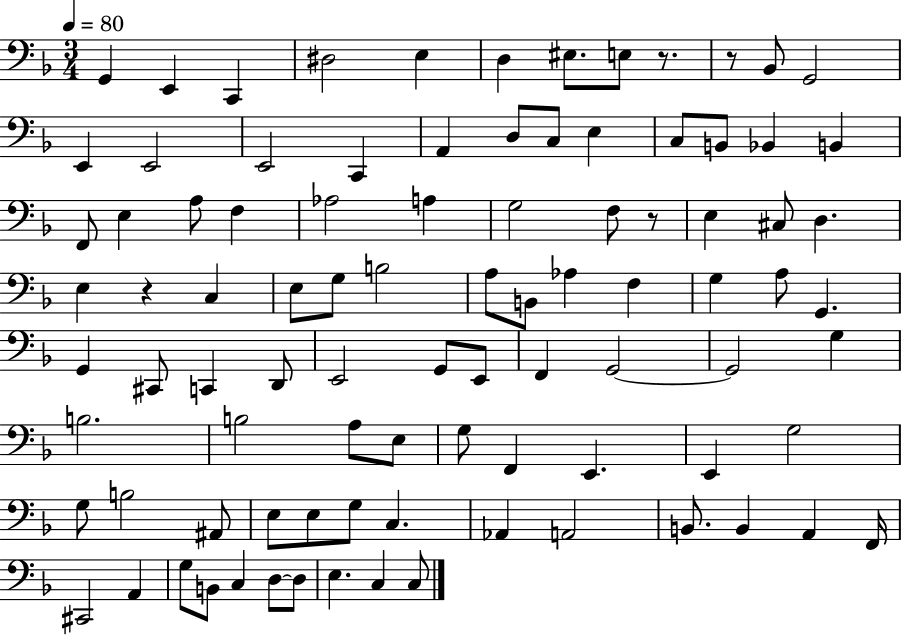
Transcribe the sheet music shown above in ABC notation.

X:1
T:
M:3/4
L:1/8
Q:1/4=80
K:F clef=bass
G,,2 E,,2 C,,2 | ^D,4 E,2 | D,2 ^E,3/2 =E, z3/2 | z B,, G,,4 |
E,,2 E,,4 | E,,4 C,,2 | A,,2 D, C, E,2 | C, =B,, _B,,2 =B,,2 |
F,, E,2 A, F,2 | _A,4 =A,2 | G,4 F, z | E,2 ^C, D,3 |
E,2 z2 C,2 | E, G, =B,4 | A, =B,, _A,2 F,2 | G,2 A, G,,3 |
G,,2 ^C,, =C,,2 D,, | E,,4 G,, E,, | F,,2 G,,4- | G,,4 G,2 |
=B,6 | =B,4 A, E, | G, F,,2 E,,3 | E,,2 G,4 |
G, =B,4 ^A,, | E, E, G, C,3 | _A,,2 =A,,4 | =B,,3/2 =B,,2 A,,2 F,,/2 |
^C,,4 A,,2 | G, =B,, C,2 D,- D, | E,3 C,2 C, |]